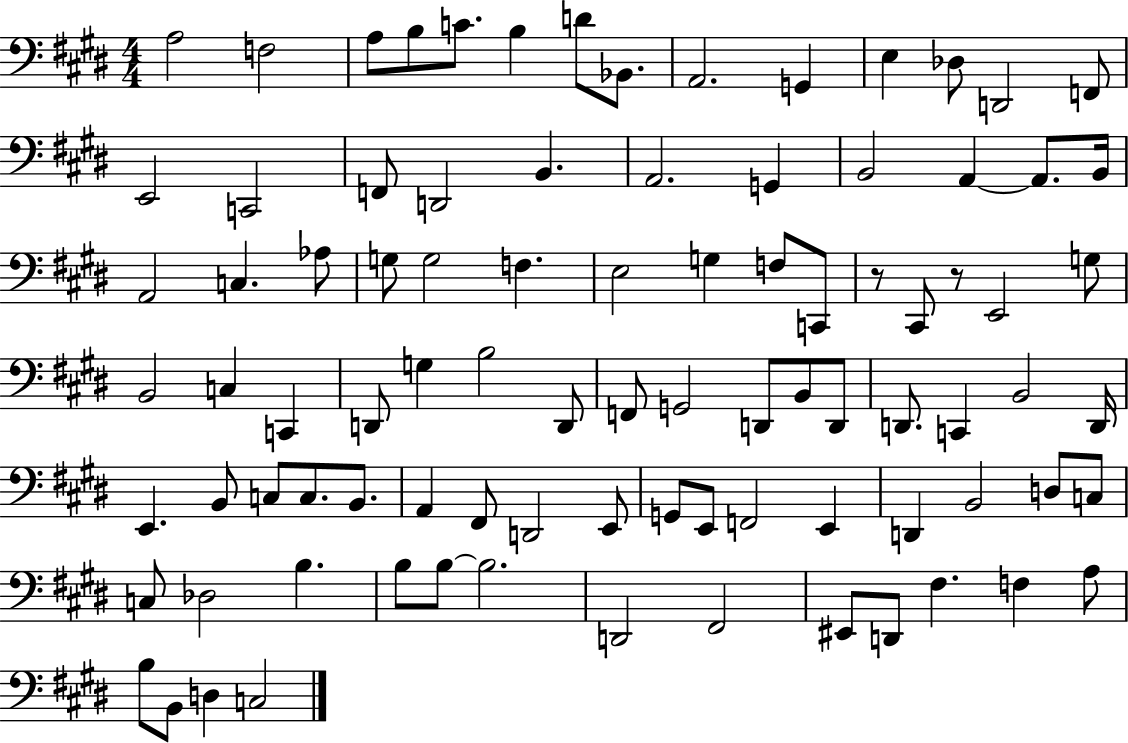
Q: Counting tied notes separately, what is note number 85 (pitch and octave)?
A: B3